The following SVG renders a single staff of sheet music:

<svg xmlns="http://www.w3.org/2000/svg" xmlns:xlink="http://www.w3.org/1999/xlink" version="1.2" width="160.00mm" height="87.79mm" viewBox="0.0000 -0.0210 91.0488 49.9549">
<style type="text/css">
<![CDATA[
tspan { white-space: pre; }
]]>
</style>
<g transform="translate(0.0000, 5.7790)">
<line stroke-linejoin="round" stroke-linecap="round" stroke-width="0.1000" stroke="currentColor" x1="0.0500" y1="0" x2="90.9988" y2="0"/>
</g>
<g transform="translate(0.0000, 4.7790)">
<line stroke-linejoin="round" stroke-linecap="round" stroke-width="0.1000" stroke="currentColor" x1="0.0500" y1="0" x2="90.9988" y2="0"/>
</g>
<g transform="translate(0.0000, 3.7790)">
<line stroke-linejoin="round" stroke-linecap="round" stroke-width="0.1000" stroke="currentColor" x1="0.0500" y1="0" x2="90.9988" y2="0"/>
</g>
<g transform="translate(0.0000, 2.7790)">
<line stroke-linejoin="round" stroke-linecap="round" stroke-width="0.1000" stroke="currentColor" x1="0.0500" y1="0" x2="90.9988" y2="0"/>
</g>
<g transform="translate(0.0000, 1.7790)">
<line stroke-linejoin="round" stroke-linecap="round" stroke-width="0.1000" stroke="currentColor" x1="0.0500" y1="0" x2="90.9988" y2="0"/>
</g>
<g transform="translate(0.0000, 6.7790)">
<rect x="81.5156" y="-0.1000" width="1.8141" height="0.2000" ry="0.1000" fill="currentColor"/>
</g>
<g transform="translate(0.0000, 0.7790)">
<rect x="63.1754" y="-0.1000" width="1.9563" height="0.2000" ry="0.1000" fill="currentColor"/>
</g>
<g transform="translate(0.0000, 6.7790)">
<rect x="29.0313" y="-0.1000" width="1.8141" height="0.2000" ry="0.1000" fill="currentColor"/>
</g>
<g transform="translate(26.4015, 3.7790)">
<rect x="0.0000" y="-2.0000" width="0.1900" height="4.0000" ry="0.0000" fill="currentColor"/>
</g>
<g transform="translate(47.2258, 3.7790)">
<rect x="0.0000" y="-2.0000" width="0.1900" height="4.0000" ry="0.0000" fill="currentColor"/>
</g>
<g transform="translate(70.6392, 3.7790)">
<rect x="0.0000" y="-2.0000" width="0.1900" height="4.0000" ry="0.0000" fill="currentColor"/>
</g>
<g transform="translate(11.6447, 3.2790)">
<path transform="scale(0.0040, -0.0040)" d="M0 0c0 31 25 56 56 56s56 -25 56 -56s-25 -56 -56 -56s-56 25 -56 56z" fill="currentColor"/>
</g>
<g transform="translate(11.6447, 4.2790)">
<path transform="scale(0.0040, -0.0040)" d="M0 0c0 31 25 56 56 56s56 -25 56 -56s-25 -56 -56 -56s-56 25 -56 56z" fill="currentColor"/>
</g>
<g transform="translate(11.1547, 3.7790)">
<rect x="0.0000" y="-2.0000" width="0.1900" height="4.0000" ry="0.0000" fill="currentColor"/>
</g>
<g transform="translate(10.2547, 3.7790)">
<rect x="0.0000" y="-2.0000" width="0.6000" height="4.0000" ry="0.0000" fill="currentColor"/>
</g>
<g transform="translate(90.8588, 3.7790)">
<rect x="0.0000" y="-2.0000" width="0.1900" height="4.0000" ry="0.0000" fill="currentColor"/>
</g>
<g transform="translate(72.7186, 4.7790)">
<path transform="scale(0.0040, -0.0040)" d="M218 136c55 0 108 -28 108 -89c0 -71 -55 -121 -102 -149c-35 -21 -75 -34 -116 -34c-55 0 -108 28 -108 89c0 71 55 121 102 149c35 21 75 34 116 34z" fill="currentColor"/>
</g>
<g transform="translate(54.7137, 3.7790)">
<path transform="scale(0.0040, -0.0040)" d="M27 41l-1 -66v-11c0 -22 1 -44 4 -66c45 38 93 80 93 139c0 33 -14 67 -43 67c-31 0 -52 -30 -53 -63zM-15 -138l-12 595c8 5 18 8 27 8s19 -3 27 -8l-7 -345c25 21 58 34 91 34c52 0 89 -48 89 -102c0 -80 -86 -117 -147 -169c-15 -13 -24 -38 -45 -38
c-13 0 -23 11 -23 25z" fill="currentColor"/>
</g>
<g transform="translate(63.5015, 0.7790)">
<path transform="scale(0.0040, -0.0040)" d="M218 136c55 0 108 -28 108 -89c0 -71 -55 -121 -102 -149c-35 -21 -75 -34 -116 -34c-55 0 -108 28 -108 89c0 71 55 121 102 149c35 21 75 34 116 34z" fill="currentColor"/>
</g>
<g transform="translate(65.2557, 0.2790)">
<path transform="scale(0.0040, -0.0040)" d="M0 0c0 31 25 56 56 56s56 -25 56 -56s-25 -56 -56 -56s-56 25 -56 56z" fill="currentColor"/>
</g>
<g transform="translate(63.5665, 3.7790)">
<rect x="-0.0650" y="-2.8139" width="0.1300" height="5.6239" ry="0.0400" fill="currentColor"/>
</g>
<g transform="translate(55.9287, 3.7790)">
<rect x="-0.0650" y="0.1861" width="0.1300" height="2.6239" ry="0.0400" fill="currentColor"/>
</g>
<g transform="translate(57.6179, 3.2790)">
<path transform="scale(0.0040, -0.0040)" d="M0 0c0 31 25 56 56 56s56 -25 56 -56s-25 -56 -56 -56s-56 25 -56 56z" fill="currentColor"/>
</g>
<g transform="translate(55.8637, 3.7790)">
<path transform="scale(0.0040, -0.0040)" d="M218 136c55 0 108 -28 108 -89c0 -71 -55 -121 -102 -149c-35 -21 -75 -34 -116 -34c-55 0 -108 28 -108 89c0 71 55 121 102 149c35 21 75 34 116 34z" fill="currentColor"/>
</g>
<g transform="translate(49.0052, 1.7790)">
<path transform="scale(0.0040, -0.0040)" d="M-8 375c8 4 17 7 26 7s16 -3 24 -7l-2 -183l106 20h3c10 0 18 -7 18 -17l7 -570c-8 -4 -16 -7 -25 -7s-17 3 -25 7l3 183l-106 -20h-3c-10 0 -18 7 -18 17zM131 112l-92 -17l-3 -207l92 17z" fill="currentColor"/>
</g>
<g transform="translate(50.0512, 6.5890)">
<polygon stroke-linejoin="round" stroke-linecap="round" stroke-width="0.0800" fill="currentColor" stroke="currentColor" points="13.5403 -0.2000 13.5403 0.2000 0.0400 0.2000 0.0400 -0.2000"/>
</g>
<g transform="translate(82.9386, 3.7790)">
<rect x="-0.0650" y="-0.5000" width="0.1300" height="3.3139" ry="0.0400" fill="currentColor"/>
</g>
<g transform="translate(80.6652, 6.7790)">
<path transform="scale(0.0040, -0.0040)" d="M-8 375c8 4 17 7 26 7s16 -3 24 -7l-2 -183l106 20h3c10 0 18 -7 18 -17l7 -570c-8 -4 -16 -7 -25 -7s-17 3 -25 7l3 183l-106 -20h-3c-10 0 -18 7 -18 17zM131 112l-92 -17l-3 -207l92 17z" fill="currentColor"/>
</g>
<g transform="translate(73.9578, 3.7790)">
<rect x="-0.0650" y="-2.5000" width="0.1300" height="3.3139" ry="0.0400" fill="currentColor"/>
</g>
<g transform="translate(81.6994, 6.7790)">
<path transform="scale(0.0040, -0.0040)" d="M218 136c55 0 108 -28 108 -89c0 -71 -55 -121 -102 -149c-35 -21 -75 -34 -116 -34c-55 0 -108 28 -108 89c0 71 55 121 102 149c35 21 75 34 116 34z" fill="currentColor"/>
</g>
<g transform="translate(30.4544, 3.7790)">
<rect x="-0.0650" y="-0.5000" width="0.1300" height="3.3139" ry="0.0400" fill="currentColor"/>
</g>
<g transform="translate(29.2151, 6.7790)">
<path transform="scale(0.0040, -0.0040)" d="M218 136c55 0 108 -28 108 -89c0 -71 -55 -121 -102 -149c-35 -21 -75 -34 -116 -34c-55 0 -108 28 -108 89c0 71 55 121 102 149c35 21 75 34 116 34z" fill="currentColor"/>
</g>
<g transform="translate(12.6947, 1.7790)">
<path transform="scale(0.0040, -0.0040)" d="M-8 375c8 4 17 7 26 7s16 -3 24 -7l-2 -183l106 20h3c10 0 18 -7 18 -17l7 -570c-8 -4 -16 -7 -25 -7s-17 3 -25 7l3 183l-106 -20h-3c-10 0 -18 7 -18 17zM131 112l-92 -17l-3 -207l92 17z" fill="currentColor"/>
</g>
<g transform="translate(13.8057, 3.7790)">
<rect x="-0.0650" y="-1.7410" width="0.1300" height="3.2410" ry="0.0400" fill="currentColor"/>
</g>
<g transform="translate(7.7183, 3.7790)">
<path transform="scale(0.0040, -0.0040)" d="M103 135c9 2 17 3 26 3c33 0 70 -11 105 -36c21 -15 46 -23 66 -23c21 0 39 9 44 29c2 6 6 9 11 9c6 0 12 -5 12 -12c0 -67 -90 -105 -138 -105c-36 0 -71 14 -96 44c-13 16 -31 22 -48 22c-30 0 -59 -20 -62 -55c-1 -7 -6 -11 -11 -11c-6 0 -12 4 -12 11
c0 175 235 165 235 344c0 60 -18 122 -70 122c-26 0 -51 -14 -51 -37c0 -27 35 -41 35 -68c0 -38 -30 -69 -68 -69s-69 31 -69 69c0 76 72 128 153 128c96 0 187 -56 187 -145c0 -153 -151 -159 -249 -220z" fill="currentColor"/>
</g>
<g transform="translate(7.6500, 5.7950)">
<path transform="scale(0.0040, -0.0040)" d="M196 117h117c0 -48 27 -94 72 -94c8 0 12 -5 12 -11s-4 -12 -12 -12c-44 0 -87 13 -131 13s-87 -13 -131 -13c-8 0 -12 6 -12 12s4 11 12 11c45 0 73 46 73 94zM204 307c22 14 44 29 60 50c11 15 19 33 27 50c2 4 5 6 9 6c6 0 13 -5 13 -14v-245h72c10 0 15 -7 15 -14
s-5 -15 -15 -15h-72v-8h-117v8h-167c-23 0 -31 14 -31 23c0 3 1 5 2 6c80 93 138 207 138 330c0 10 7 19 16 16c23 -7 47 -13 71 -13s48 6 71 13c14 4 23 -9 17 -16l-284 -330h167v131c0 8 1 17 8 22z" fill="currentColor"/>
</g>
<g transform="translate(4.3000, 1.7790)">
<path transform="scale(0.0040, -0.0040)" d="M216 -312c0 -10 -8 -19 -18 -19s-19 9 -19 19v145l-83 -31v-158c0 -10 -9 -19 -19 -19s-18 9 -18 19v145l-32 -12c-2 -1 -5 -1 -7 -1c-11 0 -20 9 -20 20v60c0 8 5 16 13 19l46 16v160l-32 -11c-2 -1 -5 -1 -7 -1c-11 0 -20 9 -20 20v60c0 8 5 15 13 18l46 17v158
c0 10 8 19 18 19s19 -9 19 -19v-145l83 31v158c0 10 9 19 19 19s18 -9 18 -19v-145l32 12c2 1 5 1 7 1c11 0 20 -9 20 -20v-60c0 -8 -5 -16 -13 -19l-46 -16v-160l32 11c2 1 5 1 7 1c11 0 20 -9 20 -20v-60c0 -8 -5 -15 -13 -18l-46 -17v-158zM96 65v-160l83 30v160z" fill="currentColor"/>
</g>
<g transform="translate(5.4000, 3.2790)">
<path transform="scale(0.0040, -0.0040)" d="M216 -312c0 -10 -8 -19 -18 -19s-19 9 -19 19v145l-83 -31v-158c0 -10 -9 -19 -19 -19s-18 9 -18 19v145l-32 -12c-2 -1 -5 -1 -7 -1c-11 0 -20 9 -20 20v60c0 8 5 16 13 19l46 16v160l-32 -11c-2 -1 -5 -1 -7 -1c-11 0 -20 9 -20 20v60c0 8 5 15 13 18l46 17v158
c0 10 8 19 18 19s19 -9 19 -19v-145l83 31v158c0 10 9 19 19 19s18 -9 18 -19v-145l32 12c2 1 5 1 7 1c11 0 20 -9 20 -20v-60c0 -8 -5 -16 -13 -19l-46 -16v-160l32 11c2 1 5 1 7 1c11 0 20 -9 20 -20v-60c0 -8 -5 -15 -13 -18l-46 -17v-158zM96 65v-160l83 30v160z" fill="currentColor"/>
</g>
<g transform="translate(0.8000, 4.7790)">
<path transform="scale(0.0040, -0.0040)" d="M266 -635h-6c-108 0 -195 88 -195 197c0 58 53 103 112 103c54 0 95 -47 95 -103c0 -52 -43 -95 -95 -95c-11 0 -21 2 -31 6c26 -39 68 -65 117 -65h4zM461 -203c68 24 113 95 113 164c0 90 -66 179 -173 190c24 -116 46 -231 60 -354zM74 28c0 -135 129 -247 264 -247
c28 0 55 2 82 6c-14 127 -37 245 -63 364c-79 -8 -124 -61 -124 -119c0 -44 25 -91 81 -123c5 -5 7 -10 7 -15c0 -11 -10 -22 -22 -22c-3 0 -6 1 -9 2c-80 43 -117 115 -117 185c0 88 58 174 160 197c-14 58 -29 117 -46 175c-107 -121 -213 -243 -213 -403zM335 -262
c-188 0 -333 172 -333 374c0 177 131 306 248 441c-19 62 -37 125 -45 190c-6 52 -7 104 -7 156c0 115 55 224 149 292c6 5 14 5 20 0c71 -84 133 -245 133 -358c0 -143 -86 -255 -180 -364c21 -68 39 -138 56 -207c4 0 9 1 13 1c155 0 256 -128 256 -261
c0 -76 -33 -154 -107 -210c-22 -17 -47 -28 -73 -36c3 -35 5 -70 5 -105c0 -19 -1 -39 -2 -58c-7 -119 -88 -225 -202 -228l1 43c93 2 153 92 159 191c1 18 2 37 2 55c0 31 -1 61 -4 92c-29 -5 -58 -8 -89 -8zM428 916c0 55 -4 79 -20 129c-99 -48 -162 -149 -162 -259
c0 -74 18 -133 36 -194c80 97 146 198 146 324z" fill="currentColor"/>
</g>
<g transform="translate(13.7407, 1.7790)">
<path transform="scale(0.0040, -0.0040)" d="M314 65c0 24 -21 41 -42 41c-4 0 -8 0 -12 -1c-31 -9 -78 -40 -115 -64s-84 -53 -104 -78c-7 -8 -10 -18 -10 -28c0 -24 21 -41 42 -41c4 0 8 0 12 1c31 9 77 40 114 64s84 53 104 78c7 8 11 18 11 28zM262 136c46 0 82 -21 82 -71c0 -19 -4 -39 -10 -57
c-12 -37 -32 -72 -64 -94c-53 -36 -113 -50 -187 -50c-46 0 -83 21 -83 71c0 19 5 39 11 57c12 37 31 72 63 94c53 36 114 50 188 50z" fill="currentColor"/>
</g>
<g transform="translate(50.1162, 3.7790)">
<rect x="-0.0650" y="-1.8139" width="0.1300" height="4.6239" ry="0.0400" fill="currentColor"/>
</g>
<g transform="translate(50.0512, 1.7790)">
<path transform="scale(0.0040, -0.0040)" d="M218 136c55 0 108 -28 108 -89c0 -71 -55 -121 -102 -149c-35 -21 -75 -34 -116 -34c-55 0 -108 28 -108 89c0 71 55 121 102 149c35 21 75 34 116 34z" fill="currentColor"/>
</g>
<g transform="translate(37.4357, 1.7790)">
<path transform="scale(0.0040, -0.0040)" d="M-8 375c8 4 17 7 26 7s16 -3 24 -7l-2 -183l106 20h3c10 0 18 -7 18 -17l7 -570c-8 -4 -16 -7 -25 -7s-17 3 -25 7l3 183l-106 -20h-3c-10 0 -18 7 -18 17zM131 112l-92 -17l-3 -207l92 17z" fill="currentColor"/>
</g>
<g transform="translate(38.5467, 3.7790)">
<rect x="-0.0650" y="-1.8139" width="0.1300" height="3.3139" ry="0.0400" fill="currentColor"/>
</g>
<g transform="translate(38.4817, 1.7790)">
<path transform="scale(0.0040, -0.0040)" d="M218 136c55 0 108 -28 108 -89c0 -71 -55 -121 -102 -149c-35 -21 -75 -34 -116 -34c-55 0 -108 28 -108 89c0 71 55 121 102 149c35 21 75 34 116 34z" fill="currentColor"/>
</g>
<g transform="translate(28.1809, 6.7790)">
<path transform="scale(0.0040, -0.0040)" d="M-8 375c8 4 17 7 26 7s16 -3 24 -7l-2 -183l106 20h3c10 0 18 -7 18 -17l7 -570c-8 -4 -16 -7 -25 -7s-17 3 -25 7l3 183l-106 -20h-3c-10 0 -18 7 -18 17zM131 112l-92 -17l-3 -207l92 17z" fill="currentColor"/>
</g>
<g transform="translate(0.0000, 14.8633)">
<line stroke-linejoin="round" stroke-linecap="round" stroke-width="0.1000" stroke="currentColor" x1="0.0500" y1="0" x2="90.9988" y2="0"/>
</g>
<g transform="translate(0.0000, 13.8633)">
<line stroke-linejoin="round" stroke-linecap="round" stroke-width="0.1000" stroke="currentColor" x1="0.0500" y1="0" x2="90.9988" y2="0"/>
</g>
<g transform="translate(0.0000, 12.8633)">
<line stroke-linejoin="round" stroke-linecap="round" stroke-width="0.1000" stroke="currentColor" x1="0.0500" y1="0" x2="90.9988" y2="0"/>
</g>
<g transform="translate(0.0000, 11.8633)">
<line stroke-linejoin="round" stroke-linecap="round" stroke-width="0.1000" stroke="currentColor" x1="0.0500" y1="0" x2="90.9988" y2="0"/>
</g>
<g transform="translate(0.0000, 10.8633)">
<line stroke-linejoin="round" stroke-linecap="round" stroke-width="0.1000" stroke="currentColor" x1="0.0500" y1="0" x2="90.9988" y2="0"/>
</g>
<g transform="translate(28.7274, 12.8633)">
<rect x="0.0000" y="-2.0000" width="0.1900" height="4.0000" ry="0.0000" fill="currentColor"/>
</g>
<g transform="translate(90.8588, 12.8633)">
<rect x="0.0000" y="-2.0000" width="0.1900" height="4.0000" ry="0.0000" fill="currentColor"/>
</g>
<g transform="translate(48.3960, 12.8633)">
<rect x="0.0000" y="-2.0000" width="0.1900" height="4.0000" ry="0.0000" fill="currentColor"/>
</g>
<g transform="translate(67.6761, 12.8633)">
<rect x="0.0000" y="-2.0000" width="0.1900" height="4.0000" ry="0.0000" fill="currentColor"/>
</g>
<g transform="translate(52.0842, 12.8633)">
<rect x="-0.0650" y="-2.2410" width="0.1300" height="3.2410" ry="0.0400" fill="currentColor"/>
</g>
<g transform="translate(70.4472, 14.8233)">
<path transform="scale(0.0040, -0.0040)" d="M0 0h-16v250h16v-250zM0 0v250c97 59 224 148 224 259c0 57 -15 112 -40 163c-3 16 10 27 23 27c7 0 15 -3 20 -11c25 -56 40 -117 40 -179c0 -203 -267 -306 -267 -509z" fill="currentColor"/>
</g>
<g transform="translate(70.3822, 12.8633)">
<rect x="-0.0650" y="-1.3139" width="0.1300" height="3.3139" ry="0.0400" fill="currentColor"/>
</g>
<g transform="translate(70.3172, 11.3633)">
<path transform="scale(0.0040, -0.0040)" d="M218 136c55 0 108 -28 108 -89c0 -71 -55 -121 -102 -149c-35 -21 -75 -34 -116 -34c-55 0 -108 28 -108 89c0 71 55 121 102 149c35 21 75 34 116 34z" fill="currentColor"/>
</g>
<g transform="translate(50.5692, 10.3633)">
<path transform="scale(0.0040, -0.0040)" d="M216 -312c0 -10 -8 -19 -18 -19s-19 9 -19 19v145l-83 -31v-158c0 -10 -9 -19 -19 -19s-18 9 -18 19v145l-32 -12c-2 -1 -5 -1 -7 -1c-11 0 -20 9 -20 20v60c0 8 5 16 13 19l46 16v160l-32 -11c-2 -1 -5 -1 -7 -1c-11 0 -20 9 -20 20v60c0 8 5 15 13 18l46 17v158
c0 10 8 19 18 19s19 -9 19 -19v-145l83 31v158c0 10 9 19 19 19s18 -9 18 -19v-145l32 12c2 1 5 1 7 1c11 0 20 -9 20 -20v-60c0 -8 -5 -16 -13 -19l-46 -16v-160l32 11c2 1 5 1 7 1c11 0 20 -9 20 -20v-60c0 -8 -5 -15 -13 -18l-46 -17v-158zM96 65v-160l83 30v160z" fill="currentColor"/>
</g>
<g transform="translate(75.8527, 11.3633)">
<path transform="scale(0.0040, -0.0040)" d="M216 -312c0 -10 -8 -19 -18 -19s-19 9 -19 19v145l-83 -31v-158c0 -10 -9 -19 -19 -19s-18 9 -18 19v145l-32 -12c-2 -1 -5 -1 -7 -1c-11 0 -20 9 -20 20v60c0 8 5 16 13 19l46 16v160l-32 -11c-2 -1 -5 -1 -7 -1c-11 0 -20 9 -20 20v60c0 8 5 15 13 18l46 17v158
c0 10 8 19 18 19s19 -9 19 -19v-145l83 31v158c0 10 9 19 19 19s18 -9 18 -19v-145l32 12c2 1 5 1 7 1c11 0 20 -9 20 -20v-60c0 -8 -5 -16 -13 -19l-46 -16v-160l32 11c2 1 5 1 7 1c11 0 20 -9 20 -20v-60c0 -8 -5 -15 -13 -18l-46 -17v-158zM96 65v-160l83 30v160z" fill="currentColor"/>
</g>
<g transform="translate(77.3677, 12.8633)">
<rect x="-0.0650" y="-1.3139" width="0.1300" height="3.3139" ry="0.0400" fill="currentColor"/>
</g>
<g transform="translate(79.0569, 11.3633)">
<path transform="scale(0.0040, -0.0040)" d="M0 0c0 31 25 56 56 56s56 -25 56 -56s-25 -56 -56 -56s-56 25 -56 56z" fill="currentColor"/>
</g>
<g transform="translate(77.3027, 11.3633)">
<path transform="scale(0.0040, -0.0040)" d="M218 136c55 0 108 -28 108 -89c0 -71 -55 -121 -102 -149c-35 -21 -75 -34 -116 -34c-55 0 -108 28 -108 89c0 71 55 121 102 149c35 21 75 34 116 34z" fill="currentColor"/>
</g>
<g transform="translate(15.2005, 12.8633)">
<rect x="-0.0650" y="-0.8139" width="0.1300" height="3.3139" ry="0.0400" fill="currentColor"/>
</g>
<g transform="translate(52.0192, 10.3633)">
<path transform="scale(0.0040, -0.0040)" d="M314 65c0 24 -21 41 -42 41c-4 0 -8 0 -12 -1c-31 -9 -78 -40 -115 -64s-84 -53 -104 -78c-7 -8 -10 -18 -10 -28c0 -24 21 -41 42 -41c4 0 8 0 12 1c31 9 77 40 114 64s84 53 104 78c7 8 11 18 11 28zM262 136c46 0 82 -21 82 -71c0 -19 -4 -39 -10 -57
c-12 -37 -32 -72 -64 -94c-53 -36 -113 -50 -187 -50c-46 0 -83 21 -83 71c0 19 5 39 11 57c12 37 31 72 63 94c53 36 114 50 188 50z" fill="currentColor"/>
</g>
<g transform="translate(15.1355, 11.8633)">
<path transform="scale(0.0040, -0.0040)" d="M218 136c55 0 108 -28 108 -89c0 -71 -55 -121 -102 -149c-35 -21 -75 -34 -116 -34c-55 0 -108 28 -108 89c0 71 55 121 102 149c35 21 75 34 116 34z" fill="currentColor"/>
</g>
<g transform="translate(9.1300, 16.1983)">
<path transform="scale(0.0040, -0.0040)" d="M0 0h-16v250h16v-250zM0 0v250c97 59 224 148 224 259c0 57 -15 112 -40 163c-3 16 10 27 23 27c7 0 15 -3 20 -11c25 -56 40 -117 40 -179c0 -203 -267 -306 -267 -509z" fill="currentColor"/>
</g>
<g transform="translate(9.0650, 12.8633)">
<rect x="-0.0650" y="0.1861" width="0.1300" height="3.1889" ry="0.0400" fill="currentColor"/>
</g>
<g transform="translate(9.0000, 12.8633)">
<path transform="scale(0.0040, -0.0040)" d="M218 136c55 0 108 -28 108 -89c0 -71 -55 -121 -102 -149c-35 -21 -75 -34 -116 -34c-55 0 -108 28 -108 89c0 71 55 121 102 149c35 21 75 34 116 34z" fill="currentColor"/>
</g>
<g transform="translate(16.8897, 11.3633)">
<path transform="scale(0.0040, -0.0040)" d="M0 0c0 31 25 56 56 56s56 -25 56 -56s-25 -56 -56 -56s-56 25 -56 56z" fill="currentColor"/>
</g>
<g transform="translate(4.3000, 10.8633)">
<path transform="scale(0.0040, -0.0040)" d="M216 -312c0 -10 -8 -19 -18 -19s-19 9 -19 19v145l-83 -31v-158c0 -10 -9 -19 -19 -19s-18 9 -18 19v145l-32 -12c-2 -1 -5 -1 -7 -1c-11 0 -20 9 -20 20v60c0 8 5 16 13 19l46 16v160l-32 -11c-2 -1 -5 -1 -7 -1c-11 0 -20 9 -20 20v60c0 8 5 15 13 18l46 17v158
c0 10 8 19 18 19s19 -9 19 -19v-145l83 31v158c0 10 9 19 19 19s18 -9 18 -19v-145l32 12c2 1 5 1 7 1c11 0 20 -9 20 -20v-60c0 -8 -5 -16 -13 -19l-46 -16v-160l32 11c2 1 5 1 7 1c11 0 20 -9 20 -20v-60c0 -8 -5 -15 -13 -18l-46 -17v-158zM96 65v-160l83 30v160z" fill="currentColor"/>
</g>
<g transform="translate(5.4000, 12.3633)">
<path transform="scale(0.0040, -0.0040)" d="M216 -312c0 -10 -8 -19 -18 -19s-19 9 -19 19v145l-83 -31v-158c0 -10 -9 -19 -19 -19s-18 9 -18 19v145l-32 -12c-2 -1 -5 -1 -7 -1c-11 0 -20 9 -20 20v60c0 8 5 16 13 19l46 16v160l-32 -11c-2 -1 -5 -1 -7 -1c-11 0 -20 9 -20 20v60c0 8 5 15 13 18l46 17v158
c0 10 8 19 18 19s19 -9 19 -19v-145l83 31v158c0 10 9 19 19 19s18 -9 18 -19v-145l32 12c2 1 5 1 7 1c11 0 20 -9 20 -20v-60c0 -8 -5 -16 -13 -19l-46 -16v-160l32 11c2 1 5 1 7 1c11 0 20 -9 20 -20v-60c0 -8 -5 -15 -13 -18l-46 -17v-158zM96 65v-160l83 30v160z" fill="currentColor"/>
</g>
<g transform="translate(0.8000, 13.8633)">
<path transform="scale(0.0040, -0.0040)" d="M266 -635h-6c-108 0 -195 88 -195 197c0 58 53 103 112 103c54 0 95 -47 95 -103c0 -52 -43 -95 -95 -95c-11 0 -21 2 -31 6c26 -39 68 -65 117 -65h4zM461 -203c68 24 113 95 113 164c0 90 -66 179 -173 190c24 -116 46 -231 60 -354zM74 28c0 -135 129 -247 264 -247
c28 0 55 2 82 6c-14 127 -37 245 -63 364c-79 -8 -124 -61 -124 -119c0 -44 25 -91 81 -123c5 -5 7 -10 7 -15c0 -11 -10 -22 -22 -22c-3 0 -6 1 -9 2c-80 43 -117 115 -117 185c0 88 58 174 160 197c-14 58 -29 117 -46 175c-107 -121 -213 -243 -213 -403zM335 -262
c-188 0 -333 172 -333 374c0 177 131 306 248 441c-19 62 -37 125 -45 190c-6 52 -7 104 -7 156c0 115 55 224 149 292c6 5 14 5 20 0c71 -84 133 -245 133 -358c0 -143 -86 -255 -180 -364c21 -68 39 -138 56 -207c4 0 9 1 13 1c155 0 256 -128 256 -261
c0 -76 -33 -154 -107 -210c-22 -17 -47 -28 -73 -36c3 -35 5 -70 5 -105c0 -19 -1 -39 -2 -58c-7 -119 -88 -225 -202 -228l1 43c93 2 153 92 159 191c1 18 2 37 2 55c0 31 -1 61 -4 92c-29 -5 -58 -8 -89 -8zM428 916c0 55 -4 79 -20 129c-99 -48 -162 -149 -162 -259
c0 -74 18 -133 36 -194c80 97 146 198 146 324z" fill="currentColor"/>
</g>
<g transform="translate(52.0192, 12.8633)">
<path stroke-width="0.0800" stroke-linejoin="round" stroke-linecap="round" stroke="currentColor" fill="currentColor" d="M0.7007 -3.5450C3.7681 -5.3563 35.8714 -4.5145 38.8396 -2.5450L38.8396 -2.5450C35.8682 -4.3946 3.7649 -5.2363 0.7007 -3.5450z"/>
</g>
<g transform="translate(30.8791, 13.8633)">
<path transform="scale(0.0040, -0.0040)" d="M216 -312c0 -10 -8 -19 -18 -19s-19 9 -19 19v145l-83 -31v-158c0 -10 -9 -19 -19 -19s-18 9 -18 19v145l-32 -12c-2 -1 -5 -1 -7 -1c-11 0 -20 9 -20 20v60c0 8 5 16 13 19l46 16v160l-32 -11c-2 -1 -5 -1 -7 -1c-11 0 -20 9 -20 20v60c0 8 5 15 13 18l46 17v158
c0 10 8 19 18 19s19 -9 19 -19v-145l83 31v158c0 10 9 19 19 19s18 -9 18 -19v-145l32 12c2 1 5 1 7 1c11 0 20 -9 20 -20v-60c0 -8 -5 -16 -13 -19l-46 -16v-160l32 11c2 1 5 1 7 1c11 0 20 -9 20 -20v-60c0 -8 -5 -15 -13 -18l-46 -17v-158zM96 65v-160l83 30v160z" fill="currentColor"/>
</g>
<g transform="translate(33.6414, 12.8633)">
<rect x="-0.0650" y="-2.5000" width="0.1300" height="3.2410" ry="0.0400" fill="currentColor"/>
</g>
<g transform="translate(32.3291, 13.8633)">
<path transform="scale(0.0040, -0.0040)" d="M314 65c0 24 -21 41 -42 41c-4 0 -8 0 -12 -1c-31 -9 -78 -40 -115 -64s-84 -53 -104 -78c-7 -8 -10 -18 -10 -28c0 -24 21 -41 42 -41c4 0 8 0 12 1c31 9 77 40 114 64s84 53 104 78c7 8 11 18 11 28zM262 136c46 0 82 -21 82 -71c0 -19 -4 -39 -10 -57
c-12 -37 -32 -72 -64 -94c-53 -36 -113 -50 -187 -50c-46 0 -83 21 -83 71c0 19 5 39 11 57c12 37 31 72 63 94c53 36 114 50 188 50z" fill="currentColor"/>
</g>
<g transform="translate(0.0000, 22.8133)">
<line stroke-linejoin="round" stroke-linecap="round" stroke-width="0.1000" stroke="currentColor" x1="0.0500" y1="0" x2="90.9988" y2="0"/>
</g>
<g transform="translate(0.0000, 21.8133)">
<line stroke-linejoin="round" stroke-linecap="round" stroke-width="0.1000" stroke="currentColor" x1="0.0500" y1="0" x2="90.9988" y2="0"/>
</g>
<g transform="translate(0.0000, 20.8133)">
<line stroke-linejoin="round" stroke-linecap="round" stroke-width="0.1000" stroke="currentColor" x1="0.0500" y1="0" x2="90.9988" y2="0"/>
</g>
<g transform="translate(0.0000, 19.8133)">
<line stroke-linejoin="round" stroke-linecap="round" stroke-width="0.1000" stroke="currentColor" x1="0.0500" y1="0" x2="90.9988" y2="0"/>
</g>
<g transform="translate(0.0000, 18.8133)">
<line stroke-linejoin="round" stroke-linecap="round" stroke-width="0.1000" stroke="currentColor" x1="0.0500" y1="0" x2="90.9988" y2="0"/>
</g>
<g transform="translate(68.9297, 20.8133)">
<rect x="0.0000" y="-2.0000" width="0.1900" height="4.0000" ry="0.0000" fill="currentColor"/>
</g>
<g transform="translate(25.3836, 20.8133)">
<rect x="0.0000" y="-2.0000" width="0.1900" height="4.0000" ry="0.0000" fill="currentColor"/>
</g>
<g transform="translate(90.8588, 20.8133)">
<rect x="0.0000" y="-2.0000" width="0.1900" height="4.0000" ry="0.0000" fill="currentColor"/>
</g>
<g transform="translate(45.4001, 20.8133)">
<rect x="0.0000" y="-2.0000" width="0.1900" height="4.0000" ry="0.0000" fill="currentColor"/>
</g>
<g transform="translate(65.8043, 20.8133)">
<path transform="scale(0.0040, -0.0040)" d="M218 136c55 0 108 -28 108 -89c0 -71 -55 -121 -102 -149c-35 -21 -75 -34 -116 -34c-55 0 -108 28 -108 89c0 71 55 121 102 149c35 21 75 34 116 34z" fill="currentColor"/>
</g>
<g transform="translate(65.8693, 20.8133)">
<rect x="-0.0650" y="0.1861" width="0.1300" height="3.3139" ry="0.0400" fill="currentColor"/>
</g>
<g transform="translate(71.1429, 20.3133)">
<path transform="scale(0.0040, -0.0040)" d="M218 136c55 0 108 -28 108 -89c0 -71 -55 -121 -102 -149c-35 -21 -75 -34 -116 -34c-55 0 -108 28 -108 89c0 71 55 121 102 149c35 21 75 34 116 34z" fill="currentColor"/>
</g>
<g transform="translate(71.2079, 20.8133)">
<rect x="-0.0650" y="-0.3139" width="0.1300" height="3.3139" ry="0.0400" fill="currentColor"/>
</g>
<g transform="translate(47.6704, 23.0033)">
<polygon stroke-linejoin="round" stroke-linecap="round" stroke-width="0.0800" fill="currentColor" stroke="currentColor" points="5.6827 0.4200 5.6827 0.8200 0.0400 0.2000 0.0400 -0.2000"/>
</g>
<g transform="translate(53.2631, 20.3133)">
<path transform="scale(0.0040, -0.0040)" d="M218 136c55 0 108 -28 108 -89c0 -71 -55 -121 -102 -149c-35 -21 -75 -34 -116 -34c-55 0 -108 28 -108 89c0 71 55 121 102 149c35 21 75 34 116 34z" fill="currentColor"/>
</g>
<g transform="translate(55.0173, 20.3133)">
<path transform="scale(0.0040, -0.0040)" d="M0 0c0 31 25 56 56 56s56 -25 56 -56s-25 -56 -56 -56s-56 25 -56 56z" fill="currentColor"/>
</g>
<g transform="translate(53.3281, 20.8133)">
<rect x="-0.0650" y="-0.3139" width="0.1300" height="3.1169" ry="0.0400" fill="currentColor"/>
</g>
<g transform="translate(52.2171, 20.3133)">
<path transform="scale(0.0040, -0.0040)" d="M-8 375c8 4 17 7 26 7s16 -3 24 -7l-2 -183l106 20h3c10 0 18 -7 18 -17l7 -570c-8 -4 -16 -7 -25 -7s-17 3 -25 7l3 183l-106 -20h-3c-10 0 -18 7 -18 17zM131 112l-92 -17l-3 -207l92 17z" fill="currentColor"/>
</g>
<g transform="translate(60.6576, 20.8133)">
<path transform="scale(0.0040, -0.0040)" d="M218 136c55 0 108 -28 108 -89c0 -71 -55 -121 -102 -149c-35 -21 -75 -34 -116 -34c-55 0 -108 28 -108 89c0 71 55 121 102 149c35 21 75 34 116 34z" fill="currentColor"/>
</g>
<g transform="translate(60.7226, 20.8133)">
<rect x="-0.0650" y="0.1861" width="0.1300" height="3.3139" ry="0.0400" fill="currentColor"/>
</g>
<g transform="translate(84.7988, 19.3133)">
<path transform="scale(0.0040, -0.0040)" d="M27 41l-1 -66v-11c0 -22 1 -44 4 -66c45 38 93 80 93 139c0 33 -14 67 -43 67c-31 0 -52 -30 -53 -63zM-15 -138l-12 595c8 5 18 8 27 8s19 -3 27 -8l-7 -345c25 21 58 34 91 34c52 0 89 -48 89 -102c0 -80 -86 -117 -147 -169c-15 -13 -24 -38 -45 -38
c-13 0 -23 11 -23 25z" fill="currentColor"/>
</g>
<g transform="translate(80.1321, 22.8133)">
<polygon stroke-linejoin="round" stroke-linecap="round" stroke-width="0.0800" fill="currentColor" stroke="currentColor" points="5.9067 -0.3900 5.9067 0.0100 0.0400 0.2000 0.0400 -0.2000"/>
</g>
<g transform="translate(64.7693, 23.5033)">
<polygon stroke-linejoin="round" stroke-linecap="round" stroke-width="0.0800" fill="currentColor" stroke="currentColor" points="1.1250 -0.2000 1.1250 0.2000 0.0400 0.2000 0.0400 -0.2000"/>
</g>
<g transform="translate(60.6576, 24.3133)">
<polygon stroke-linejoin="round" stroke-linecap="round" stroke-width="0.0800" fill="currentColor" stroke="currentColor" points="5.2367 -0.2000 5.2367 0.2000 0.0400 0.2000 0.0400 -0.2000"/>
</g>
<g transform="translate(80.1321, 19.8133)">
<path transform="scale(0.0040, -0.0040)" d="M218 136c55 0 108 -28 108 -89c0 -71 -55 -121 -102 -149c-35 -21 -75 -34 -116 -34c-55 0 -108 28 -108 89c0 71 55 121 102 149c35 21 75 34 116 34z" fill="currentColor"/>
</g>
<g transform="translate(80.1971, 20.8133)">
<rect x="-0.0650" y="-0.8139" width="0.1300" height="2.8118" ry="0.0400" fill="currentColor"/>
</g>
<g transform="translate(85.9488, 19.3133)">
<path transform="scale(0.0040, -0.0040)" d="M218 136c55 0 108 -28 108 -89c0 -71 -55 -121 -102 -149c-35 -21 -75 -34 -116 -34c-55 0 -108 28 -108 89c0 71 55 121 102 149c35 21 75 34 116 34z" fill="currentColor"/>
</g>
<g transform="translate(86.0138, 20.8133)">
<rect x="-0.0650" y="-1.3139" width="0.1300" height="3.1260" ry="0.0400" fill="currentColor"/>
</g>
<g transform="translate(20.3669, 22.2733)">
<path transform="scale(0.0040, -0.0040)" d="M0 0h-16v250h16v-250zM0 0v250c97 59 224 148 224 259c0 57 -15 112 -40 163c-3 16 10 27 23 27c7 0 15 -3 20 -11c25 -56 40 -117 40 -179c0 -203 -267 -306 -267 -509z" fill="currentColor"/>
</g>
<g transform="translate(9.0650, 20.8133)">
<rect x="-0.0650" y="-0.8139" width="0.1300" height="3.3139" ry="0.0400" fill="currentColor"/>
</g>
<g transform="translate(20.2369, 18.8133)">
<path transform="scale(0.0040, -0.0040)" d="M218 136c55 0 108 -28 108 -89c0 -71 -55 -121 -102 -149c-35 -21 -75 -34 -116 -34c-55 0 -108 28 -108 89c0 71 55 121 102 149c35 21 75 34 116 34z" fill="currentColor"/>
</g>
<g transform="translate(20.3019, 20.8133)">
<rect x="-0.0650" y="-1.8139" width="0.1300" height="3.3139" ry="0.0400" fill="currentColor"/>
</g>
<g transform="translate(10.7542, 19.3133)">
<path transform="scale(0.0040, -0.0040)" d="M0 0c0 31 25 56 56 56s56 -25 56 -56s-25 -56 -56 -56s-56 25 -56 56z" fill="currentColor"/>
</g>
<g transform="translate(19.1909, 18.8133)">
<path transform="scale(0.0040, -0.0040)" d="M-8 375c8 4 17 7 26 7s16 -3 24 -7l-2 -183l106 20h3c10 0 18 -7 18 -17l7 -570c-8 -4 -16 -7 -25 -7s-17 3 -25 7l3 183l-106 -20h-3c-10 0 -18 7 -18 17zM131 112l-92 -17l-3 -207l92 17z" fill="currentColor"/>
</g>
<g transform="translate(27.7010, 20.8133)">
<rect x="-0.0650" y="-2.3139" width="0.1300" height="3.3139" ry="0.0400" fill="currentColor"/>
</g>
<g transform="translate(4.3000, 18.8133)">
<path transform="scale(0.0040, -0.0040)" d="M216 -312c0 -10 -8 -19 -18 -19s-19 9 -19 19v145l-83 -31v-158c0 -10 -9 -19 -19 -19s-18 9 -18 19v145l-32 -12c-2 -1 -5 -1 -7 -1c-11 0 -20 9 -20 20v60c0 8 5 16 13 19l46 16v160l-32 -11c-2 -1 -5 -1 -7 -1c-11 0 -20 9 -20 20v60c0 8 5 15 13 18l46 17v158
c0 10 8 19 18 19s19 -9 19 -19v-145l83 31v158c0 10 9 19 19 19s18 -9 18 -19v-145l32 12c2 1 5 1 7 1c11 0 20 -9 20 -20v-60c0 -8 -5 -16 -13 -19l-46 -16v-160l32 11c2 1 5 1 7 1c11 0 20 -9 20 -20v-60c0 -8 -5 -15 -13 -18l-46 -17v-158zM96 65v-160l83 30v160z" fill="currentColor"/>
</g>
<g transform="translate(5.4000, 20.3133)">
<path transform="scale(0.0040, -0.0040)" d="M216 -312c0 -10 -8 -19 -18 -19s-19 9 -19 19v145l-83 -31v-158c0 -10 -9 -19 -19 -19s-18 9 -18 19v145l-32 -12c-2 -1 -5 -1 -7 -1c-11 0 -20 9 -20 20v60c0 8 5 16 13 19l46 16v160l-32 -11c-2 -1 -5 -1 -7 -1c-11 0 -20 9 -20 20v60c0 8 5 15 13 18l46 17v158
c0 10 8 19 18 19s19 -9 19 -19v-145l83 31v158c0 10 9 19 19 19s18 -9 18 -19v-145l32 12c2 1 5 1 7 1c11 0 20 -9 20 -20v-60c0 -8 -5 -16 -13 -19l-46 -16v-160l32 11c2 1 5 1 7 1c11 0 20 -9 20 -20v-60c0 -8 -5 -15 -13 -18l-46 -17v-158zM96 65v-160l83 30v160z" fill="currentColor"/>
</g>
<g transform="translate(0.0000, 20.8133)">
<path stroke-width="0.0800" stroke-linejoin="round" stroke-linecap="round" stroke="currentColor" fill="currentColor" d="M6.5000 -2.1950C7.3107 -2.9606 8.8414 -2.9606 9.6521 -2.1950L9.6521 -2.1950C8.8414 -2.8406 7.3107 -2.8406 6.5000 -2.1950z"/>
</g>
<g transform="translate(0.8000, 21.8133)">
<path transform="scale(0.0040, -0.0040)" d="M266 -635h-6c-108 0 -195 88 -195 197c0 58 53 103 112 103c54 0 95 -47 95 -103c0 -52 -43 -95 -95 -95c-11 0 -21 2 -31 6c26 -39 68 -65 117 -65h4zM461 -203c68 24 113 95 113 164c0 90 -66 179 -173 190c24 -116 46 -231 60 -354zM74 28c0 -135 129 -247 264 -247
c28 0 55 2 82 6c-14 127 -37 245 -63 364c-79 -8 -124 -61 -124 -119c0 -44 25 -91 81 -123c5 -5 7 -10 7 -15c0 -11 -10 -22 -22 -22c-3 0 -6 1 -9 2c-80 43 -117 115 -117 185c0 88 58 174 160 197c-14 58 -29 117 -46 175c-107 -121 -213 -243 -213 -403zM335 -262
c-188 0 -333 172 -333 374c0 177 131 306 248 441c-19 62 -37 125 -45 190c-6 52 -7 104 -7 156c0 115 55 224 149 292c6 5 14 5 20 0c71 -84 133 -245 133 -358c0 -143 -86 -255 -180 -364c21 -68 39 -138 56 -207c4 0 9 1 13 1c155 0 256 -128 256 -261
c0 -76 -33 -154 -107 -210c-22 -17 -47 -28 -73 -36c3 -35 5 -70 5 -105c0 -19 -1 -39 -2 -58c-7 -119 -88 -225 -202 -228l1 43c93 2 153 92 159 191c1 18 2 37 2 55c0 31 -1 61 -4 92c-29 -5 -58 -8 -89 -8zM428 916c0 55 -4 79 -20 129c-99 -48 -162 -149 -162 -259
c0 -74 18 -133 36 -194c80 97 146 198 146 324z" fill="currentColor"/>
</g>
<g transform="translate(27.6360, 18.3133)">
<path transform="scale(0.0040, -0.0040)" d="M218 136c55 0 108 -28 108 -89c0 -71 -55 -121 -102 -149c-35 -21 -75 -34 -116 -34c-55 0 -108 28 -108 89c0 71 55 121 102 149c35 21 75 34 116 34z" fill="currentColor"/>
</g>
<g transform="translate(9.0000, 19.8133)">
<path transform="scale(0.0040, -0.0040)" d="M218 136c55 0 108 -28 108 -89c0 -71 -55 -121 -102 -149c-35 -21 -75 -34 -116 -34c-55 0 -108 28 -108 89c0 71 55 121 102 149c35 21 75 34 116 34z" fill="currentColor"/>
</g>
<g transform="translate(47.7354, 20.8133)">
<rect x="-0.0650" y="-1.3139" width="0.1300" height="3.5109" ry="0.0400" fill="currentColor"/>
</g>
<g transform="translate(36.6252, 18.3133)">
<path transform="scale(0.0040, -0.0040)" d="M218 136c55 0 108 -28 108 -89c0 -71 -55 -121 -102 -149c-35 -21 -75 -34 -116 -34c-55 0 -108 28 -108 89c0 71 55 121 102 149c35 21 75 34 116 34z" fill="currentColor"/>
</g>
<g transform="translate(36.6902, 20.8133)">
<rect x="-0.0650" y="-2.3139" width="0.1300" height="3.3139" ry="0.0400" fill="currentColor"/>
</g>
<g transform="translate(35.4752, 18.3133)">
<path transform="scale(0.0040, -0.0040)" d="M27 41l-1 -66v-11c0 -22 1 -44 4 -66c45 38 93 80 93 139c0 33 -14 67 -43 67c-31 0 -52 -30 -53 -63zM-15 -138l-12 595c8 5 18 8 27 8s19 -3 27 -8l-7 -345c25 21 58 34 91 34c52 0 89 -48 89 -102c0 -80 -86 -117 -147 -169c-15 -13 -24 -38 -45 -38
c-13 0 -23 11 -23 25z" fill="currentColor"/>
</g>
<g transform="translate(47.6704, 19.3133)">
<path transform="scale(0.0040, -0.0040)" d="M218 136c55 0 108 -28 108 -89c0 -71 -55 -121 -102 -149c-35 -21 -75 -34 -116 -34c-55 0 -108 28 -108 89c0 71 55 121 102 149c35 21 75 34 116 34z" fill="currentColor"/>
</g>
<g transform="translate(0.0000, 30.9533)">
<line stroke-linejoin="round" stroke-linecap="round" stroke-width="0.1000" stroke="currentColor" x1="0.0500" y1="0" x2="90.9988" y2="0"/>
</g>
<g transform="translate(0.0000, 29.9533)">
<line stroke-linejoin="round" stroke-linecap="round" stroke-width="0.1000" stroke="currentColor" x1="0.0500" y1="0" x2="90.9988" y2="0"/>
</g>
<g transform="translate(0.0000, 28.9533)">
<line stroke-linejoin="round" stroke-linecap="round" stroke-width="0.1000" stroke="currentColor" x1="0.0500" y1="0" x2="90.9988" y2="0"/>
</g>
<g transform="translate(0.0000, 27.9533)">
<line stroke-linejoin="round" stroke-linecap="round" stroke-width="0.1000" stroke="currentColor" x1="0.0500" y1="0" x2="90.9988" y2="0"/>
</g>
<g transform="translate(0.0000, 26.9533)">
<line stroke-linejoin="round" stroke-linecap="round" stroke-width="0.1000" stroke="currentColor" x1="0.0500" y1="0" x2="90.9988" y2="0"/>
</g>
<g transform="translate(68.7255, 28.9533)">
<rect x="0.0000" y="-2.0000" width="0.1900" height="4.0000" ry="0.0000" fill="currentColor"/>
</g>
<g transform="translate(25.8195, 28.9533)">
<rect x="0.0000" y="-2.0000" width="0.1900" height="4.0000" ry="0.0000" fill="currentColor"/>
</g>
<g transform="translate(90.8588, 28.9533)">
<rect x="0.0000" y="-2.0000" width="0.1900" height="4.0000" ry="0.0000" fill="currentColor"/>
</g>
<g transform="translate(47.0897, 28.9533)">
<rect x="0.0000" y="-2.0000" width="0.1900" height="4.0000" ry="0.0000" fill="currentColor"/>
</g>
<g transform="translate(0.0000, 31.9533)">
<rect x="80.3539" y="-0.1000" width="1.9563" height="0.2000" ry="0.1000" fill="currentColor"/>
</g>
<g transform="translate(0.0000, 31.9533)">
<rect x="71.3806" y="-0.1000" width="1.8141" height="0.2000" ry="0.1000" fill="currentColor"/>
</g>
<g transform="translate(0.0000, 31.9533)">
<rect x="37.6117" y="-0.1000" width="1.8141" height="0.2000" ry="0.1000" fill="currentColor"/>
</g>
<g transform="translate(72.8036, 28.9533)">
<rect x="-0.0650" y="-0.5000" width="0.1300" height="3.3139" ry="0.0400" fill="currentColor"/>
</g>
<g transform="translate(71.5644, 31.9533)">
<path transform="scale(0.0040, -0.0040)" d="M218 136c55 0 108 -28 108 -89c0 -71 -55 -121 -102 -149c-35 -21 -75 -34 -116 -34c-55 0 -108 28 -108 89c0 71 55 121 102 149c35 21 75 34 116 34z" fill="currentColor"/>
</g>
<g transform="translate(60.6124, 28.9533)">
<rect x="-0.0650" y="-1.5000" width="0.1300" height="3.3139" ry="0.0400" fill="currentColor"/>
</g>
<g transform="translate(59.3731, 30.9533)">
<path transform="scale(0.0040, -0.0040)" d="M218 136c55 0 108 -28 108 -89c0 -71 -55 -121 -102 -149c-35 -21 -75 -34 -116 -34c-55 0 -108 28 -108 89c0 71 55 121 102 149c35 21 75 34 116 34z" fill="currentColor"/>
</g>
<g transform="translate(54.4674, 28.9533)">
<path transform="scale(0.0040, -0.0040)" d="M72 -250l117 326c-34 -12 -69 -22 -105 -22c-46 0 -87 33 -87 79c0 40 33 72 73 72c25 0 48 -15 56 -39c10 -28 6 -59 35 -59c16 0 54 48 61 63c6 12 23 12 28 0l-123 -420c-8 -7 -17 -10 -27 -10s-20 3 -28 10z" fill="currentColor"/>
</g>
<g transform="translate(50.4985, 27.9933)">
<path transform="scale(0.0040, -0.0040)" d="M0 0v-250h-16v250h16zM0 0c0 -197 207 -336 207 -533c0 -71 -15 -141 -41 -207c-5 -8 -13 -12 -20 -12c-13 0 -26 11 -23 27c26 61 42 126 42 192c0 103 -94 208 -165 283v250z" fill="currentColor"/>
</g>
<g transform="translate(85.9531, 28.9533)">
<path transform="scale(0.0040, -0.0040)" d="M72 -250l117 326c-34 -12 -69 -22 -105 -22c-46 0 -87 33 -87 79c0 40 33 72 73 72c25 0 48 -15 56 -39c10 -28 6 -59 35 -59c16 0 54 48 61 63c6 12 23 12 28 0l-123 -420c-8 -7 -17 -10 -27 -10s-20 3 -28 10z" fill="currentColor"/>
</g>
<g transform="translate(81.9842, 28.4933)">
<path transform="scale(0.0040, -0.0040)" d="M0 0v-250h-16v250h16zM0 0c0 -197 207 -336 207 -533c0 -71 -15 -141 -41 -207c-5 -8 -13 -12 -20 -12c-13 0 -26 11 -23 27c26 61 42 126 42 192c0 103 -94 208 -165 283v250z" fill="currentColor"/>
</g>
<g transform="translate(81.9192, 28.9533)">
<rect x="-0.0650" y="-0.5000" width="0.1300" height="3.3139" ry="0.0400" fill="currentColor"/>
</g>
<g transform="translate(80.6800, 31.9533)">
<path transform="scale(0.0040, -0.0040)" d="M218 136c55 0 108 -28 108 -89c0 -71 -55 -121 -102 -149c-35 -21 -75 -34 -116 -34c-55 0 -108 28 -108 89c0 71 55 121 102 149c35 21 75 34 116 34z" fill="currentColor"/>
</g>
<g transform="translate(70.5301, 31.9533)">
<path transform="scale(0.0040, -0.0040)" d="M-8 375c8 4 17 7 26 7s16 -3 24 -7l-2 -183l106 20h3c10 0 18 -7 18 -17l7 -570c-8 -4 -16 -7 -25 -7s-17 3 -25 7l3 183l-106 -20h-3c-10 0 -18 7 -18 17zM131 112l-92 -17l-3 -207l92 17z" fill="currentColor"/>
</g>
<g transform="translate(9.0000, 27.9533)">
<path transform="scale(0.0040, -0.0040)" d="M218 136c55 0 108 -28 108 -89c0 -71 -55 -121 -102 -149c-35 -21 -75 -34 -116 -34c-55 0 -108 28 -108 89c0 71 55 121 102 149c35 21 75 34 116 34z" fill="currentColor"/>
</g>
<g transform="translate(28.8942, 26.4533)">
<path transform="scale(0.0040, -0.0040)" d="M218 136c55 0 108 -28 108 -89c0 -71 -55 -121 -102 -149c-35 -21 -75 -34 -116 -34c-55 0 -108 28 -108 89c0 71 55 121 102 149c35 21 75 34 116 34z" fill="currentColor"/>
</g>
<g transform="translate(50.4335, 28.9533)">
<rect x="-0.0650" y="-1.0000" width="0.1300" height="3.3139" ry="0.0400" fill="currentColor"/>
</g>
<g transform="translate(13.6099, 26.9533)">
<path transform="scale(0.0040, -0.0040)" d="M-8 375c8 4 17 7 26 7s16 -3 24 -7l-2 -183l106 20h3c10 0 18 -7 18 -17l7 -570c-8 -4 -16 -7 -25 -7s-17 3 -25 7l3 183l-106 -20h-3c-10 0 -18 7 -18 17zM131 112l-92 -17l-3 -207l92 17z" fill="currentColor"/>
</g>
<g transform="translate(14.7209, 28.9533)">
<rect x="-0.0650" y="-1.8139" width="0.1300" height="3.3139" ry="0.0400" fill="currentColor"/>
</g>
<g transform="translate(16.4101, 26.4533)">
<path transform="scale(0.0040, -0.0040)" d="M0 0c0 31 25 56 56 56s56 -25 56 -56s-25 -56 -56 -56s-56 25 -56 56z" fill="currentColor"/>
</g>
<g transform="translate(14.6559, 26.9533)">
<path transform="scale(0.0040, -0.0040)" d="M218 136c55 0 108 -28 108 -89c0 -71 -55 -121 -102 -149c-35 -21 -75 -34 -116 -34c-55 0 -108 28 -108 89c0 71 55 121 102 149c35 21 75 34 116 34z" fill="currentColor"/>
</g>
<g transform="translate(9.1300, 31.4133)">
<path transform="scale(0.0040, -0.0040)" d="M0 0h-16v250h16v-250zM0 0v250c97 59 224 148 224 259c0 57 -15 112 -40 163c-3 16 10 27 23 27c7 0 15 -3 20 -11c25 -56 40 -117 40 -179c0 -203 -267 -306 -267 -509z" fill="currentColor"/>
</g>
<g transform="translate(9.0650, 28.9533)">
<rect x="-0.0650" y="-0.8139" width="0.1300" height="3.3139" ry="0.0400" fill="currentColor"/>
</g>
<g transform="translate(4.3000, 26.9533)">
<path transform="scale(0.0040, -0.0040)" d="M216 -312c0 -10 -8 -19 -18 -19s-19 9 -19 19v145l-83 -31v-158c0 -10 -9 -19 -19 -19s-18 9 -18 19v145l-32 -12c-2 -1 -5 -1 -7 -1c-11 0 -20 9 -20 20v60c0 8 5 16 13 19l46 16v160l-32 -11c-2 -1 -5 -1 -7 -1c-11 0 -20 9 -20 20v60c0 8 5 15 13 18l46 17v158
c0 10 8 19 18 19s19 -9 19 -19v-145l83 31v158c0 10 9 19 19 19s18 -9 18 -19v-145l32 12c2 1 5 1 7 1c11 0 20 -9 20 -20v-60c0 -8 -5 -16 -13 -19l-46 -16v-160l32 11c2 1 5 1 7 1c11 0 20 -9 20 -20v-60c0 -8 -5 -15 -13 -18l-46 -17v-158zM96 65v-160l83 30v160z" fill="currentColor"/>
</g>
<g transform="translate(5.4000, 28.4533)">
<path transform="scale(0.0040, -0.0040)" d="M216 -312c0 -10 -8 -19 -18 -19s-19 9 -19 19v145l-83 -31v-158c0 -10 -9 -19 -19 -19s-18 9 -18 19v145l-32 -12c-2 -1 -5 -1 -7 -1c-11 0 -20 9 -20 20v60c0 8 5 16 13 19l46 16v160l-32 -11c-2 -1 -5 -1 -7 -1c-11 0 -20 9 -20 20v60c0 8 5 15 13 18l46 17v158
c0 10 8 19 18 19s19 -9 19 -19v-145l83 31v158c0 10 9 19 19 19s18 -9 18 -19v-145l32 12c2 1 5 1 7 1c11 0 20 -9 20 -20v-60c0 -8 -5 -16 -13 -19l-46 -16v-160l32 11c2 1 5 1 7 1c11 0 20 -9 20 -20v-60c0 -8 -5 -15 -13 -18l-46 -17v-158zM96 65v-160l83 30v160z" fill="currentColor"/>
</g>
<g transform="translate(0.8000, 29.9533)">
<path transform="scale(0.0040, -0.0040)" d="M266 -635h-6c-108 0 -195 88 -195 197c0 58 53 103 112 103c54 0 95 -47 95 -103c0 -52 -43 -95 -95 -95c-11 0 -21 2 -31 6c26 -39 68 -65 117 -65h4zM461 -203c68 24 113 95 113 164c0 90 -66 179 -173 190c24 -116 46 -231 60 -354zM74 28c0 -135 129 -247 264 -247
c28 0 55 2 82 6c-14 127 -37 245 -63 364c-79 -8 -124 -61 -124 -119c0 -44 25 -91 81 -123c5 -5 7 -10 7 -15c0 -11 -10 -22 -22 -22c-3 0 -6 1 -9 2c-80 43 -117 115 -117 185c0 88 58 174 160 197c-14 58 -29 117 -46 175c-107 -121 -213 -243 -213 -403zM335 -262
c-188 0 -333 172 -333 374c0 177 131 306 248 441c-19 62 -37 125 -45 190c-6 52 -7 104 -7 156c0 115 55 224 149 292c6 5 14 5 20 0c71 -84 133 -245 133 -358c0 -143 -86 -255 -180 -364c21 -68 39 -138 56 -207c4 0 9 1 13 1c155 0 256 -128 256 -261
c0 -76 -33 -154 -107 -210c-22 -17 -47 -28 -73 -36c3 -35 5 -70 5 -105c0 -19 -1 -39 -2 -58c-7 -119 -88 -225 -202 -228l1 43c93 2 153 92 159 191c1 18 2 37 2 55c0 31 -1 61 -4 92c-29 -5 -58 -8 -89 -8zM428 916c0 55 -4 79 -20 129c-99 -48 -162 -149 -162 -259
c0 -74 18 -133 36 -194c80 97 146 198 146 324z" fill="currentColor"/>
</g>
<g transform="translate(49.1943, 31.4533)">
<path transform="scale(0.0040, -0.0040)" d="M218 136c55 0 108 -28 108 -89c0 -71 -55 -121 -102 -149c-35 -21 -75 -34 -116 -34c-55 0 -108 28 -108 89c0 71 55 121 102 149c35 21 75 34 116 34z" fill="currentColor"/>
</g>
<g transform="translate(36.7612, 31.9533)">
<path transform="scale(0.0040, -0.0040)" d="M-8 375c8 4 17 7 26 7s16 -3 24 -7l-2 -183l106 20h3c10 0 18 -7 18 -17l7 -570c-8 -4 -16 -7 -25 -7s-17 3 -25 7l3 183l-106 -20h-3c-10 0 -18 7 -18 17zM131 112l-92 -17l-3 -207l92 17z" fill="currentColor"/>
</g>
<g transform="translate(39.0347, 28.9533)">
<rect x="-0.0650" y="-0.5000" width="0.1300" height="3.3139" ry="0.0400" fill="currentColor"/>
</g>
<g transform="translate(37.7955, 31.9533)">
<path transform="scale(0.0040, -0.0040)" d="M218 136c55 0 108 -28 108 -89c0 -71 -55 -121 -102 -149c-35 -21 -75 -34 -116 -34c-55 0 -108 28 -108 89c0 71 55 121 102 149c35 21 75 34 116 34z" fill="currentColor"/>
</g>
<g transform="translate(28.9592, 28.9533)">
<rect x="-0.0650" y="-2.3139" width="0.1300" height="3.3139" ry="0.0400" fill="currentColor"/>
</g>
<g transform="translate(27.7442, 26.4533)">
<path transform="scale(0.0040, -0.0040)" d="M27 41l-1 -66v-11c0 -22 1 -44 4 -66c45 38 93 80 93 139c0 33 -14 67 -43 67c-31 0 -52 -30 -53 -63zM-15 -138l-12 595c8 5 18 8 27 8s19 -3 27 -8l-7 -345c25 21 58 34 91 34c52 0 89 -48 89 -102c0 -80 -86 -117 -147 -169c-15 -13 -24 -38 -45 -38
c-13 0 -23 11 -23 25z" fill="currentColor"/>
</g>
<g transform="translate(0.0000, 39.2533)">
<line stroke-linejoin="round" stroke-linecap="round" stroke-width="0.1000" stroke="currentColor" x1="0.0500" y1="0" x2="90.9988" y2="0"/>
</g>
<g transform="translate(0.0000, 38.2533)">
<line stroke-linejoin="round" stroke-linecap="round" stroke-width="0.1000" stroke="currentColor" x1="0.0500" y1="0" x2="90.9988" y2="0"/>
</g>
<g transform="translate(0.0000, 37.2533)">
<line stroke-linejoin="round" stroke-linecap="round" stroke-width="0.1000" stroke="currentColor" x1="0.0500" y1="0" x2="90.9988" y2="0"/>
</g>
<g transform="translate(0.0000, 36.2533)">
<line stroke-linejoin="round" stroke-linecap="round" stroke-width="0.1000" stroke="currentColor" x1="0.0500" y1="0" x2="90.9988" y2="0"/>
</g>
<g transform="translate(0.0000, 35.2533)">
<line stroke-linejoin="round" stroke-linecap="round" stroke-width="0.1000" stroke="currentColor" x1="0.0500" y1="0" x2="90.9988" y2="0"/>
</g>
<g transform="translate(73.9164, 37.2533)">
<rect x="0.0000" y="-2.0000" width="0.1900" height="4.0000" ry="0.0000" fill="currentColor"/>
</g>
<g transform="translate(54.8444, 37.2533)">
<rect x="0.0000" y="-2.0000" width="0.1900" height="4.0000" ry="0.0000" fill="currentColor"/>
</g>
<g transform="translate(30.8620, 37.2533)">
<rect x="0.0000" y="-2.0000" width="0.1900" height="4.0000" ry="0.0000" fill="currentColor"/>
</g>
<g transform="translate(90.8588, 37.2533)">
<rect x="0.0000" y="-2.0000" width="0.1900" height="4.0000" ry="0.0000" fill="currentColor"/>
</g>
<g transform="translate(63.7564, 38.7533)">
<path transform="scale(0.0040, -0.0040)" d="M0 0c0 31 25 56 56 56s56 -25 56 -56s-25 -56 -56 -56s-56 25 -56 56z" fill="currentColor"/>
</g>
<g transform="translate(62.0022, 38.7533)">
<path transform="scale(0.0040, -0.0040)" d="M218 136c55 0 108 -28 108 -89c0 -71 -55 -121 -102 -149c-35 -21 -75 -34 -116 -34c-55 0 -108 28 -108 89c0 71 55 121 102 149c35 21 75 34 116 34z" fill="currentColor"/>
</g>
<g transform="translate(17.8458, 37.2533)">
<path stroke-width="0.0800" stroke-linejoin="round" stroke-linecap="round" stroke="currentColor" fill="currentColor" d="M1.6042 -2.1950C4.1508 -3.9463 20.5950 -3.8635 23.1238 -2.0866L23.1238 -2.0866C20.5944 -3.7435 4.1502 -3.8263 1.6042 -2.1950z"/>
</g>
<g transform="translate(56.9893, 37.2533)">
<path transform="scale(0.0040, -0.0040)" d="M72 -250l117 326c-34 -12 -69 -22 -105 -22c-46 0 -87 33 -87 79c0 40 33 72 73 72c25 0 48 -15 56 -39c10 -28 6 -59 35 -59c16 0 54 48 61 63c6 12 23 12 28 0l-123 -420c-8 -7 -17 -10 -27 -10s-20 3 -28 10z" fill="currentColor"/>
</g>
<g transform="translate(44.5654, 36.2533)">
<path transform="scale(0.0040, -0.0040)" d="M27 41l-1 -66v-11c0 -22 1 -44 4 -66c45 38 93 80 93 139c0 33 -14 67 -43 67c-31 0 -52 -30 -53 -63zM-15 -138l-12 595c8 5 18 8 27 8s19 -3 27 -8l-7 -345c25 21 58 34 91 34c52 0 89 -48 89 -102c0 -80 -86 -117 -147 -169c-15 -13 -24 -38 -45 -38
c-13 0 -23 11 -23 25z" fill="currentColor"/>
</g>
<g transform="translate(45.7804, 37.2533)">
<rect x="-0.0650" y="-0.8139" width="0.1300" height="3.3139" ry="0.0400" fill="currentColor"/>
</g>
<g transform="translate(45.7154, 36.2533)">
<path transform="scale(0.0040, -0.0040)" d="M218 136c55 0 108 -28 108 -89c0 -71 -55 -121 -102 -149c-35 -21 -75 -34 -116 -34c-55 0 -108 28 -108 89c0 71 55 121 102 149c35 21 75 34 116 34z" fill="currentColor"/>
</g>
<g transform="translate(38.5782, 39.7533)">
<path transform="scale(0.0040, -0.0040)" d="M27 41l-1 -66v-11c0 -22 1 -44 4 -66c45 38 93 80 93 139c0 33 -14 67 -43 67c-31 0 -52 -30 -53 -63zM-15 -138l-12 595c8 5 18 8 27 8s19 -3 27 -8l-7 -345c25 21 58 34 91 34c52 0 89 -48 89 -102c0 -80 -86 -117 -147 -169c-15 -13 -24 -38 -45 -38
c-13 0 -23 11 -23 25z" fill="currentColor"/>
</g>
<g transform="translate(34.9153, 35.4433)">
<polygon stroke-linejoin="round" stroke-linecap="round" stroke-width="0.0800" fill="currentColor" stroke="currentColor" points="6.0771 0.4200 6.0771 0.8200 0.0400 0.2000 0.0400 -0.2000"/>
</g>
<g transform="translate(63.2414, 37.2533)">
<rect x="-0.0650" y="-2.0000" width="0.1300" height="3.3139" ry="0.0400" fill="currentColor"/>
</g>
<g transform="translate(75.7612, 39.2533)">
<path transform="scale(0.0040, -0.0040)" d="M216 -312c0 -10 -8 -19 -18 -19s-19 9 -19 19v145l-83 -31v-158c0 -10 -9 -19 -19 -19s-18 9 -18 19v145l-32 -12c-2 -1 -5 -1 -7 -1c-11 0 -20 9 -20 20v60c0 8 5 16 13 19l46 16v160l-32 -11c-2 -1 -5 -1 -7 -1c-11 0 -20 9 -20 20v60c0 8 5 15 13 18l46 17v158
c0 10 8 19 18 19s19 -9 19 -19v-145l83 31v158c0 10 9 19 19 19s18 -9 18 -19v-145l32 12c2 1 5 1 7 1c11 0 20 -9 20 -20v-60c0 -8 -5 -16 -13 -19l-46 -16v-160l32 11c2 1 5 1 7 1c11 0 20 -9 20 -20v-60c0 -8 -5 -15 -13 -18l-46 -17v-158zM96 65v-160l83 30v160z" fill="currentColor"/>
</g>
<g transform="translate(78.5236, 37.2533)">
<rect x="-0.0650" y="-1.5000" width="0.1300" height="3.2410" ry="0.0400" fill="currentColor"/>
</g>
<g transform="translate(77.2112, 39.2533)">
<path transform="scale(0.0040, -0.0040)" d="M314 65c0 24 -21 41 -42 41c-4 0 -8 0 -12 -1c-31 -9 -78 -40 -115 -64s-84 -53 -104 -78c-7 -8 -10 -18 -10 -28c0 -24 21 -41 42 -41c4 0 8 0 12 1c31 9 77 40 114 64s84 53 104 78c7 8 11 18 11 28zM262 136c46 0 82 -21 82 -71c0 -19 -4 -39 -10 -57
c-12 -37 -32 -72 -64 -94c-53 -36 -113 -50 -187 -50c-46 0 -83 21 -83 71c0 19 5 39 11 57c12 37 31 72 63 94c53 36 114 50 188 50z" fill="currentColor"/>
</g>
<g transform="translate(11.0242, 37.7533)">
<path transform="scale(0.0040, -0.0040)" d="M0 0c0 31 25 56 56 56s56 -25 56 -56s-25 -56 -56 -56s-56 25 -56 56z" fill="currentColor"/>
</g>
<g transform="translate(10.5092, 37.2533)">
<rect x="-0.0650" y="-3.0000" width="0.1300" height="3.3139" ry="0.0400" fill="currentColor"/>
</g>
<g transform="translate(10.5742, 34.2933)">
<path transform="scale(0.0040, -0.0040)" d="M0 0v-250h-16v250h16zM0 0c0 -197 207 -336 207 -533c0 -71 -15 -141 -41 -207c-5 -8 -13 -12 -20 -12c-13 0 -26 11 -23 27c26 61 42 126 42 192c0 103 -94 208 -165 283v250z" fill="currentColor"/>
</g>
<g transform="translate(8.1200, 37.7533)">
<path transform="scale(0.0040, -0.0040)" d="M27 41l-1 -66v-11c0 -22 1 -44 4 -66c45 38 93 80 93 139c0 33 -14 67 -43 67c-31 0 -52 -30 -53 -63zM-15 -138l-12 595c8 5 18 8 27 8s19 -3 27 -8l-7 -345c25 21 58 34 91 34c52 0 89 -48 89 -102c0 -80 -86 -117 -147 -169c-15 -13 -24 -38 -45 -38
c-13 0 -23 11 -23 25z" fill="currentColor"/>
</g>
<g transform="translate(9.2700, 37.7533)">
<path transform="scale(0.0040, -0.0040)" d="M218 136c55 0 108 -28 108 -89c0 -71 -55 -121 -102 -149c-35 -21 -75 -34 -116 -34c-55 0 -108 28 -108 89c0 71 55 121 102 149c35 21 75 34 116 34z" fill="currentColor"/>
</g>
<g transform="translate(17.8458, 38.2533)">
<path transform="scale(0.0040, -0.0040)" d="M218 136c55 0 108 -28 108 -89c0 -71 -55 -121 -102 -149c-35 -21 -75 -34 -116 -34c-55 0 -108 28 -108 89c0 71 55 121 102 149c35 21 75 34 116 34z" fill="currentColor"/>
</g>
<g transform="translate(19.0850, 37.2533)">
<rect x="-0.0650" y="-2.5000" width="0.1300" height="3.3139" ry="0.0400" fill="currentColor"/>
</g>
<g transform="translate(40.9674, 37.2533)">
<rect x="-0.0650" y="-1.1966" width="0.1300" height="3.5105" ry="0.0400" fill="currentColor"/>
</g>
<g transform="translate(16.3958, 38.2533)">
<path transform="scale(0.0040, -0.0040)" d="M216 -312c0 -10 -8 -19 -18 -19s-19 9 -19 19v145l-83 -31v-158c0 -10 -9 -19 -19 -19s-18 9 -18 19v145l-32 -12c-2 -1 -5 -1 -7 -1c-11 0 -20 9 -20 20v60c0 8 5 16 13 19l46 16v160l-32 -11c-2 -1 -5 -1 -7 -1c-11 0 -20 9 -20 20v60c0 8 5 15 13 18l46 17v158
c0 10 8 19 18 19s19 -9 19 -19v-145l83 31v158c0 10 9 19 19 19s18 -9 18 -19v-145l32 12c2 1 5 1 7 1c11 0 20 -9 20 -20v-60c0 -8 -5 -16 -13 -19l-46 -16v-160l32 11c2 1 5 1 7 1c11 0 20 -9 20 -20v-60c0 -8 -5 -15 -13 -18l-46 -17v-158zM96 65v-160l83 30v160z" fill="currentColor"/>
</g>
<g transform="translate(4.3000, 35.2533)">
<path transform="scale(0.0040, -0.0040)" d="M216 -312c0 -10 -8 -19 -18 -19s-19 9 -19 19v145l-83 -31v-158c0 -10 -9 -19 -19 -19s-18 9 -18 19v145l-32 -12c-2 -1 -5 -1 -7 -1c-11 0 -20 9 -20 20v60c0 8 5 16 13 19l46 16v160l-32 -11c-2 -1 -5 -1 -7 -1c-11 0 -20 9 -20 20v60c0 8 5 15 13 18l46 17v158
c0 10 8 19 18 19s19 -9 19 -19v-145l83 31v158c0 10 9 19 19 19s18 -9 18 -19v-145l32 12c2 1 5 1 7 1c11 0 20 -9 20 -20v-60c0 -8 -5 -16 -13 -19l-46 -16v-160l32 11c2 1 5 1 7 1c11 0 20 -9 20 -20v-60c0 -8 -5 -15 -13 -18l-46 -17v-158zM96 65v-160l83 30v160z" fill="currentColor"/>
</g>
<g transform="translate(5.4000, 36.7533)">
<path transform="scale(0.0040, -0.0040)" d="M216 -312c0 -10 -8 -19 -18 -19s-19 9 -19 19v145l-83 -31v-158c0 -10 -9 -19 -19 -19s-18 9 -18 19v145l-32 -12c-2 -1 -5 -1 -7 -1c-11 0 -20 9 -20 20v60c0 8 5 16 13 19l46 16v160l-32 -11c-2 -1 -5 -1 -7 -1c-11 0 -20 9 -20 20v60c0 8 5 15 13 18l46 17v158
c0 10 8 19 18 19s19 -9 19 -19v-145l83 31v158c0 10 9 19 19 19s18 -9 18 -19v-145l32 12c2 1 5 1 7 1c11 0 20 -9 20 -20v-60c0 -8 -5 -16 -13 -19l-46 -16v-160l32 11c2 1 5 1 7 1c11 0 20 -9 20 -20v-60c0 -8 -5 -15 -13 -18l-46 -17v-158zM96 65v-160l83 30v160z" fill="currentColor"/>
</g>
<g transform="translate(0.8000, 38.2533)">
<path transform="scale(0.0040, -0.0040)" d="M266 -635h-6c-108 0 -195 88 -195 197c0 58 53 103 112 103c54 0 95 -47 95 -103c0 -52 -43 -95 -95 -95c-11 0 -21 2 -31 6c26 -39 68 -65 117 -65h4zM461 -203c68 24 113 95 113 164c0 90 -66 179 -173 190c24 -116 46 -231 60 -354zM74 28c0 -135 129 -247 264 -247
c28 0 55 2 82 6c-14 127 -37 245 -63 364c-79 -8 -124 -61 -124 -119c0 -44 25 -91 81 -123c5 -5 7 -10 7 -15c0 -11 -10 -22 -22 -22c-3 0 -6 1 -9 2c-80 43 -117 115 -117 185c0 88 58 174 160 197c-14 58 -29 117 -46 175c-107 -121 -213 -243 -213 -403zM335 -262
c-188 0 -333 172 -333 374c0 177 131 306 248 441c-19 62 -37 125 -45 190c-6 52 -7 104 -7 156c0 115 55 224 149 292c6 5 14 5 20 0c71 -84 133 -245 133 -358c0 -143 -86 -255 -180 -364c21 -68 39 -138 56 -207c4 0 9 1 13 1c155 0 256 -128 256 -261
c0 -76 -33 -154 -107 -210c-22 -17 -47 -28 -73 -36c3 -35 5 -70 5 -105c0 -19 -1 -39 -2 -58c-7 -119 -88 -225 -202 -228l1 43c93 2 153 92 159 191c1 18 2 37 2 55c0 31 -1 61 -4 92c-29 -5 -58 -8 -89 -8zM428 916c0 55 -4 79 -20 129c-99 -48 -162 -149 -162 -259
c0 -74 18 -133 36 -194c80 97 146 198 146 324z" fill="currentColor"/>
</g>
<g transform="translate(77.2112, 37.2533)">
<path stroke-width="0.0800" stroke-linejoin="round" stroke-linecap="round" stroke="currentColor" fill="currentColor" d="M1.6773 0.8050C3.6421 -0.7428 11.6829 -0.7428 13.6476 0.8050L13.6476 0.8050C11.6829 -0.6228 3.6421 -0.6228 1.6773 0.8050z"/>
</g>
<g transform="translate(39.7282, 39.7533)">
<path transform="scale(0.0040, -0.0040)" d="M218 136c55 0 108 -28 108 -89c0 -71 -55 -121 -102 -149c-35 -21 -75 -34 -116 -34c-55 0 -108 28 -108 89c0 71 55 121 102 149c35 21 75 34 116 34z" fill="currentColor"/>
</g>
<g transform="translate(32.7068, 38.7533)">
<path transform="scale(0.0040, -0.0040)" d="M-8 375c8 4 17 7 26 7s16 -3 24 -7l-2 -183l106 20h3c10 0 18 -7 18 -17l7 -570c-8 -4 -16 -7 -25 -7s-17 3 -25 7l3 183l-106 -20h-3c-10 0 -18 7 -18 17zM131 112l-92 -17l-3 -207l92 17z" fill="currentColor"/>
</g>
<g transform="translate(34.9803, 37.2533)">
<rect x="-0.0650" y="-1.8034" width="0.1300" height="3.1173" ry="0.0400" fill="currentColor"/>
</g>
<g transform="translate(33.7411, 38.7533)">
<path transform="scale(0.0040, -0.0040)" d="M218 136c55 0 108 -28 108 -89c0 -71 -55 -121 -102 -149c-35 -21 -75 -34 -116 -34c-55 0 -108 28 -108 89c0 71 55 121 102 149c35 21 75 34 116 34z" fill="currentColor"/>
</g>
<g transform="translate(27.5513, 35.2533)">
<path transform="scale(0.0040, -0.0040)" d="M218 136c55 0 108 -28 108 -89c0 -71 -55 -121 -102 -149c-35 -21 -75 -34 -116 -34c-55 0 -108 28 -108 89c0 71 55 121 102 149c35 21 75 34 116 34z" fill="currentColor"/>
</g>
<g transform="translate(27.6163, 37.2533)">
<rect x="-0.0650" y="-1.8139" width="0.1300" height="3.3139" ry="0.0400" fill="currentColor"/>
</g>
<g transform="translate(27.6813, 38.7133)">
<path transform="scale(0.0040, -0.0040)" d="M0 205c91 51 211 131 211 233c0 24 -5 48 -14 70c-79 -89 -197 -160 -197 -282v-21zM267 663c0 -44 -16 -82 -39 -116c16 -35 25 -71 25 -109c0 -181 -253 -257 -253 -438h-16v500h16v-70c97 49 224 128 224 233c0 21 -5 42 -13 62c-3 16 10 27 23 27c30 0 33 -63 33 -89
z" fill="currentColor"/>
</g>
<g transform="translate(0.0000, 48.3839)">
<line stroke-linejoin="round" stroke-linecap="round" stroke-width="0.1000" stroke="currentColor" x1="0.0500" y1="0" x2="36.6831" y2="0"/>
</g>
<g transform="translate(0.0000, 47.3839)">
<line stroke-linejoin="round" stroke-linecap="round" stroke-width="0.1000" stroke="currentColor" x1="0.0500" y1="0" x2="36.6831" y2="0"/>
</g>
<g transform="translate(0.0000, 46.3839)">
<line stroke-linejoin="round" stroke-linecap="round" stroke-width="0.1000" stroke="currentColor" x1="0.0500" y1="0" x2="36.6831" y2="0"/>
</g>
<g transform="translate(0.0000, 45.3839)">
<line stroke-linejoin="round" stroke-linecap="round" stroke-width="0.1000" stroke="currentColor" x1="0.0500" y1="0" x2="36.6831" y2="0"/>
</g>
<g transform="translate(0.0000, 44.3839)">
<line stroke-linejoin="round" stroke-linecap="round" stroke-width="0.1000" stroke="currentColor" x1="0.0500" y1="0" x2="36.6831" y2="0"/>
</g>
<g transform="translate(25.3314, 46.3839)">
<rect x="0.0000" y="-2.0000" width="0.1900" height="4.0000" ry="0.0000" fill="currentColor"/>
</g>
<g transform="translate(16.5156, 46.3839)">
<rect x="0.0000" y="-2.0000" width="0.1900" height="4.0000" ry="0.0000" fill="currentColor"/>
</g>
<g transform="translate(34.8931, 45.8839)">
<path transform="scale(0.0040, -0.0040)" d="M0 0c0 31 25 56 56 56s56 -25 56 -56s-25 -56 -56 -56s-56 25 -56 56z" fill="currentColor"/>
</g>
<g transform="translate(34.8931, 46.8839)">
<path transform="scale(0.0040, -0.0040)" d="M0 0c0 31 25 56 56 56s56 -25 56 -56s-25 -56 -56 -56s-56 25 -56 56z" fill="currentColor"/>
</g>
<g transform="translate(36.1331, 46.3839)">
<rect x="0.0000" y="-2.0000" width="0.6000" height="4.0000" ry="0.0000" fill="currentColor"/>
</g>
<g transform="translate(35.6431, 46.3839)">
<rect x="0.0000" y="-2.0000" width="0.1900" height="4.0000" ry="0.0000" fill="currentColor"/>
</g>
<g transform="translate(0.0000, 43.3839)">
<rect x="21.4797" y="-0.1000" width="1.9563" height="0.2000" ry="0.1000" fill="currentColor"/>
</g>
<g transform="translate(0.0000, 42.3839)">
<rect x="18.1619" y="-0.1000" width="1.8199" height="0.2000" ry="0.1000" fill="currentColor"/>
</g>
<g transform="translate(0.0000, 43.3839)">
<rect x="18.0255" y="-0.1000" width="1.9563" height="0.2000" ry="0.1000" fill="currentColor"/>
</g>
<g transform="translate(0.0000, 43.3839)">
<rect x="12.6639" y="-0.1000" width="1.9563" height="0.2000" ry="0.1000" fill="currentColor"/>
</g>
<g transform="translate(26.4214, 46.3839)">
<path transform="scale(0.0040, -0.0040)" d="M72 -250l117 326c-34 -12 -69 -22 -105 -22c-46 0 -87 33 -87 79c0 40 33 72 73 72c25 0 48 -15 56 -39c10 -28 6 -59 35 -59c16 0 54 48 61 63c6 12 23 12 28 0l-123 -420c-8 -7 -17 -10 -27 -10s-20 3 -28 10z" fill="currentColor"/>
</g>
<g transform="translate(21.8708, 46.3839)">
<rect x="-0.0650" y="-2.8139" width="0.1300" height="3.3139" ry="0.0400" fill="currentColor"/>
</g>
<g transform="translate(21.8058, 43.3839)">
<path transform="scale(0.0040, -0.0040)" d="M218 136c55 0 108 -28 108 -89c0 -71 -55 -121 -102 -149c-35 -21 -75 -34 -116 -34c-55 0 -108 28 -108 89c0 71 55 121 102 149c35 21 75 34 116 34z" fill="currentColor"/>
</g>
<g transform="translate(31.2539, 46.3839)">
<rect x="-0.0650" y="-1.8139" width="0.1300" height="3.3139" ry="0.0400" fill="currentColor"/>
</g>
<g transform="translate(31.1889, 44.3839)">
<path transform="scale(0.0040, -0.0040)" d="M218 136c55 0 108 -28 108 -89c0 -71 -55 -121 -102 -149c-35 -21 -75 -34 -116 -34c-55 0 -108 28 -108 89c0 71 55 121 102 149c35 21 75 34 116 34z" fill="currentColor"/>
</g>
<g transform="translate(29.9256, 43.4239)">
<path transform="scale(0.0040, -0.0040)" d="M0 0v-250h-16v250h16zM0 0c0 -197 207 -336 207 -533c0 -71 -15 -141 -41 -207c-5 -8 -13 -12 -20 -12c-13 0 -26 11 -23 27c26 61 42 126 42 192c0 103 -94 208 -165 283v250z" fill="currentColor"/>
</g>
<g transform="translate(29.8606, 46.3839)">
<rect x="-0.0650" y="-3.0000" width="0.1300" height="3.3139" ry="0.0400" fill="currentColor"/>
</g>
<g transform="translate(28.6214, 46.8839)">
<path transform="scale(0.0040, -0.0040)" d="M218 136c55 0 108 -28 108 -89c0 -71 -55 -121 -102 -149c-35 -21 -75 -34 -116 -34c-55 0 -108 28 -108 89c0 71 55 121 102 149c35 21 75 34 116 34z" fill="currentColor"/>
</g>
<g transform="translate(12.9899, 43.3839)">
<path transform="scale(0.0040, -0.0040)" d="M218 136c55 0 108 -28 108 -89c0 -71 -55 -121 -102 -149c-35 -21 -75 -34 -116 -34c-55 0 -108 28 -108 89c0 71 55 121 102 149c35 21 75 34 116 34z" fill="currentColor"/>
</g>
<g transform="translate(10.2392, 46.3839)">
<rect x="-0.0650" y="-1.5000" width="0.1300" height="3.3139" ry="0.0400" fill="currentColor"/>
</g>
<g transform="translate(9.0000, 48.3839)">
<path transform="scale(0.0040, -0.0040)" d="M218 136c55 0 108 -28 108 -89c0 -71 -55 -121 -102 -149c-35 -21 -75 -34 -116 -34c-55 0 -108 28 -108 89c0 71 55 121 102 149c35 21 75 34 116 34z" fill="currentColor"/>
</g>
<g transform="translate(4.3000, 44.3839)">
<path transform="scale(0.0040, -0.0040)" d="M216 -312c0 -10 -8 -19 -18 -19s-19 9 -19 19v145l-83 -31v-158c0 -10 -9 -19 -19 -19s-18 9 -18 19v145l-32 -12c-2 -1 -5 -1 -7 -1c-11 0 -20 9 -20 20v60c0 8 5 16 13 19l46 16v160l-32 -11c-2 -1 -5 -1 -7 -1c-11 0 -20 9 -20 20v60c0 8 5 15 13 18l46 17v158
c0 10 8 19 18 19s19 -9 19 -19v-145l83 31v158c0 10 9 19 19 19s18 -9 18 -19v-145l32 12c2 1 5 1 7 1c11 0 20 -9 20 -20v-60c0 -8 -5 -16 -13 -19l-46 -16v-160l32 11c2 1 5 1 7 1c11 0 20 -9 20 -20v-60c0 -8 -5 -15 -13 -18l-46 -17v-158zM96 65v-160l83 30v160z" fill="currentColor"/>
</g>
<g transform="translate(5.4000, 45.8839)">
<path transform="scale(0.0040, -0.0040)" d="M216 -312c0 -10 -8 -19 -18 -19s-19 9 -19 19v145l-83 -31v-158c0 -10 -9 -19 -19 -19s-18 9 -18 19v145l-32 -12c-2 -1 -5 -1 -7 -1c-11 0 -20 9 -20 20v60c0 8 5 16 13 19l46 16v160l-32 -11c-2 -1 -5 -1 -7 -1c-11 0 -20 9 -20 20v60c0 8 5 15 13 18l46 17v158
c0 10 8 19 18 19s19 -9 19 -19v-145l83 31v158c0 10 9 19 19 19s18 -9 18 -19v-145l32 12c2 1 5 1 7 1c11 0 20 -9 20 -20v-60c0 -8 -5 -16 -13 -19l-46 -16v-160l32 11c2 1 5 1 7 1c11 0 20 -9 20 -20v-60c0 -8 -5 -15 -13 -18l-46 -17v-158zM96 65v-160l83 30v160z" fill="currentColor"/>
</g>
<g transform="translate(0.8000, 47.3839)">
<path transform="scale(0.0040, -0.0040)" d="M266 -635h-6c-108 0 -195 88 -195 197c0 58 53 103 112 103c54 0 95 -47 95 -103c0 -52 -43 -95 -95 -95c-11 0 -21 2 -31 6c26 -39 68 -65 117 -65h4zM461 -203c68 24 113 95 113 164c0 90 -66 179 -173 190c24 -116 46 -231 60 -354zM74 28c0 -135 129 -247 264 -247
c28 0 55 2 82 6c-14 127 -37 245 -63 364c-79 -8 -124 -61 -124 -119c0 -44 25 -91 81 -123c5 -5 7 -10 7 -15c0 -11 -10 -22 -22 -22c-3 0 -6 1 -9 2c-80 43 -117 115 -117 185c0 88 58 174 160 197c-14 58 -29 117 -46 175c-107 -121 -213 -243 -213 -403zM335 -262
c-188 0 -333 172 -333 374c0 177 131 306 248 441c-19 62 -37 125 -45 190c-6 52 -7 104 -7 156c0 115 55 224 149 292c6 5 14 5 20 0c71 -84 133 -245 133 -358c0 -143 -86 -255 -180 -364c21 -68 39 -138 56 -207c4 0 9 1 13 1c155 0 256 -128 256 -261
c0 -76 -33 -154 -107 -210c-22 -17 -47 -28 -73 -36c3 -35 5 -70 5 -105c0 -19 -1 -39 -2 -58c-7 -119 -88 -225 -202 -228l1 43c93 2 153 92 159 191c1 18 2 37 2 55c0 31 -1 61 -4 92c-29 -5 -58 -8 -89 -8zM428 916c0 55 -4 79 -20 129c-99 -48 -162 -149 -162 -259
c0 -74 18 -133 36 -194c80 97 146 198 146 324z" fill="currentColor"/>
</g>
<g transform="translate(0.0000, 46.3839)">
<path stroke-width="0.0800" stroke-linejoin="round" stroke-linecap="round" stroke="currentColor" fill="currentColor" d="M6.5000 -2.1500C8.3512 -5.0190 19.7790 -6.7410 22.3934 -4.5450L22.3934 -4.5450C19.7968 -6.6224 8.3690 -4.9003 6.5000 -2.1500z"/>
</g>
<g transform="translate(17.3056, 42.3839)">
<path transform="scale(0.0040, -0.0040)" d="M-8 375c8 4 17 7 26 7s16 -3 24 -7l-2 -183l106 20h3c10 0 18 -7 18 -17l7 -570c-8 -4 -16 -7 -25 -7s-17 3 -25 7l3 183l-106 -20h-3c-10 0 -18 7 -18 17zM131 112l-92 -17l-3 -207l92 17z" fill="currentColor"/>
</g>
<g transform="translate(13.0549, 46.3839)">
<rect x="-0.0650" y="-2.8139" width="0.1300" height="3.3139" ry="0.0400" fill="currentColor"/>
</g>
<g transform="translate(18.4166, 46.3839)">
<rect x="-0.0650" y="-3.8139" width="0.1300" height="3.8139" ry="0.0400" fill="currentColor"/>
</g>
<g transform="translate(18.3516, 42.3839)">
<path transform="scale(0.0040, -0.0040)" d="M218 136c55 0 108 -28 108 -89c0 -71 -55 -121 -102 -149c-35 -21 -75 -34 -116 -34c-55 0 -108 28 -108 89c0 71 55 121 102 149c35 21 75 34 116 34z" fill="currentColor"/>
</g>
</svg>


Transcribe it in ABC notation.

X:1
T:
M:2/4
L:1/8
K:D
|: =f4 | =C2 =f2 | =f _B3/2 a3/2 | G2 =C2 |
B d3 | ^G4 | (^g4 | e ^e3 |
d3) =f | g2 _g2 | e =c3/2 B B/2 | c2 d _e |
d =f3 | _g2 =C2 | D z E2 | =C2 =C z |
_A3/2 (^G2 f/2 | =F _D) _d2 | z F3 | (^E4 |
E2 a2 | =c'2 a2) | z A f2 :|